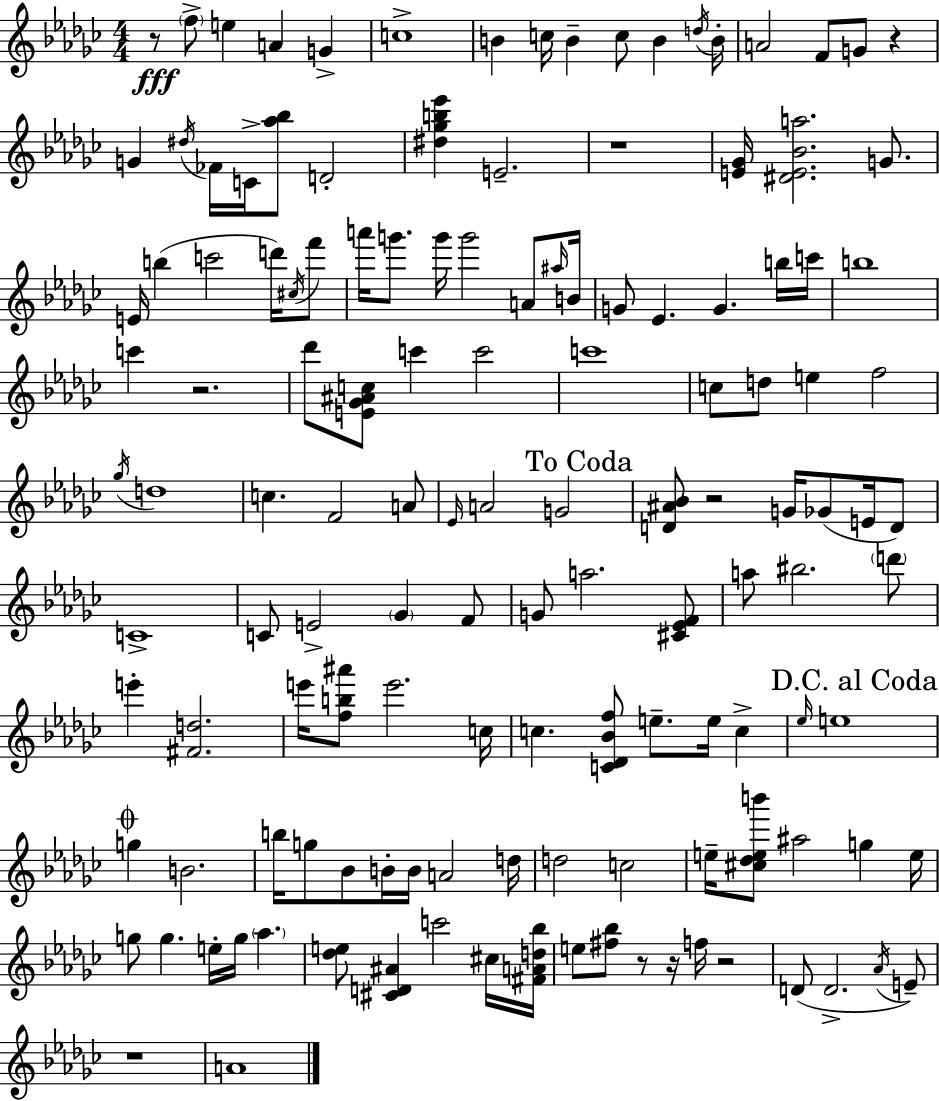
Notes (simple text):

R/e F5/e E5/q A4/q G4/q C5/w B4/q C5/s B4/q C5/e B4/q {D5/s} B4/s A4/h F4/e G4/e R/q G4/q {D#5/s} Fb4/s C4/s [Ab5,Bb5]/e D4/h [D#5,Gb5,B5,Eb6]/q E4/h. R/w [E4,Gb4]/s [D#4,E4,Bb4,A5]/h. G4/e. E4/s B5/q C6/h D6/s {C#5/s} F6/e A6/s G6/e. G6/s G6/h A4/e {A#5/s} B4/s G4/e Eb4/q. G4/q. B5/s C6/s B5/w C6/q R/h. Db6/e [E4,Gb4,A#4,C5]/e C6/q C6/h C6/w C5/e D5/e E5/q F5/h {Gb5/s} D5/w C5/q. F4/h A4/e {Eb4/s} A4/h G4/h [D4,A#4,Bb4]/e R/h G4/s Gb4/e E4/s D4/e C4/w C4/e E4/h Gb4/q F4/e G4/e A5/h. [C#4,Eb4,F4]/e A5/e B#5/h. D6/e E6/q [F#4,D5]/h. E6/s [F5,B5,A#6]/e E6/h. C5/s C5/q. [C4,Db4,Bb4,F5]/e E5/e. E5/s C5/q {Eb5/s} E5/w G5/q B4/h. B5/s G5/e Bb4/e B4/s B4/s A4/h D5/s D5/h C5/h E5/s [C#5,Db5,E5,B6]/e A#5/h G5/q E5/s G5/e G5/q. E5/s G5/s Ab5/q. [Db5,E5]/e [C#4,D4,A#4]/q C6/h C#5/s [F#4,A4,D5,Bb5]/s E5/e [F#5,Bb5]/e R/e R/s F5/s R/h D4/e D4/h. {Ab4/s} E4/e R/w A4/w